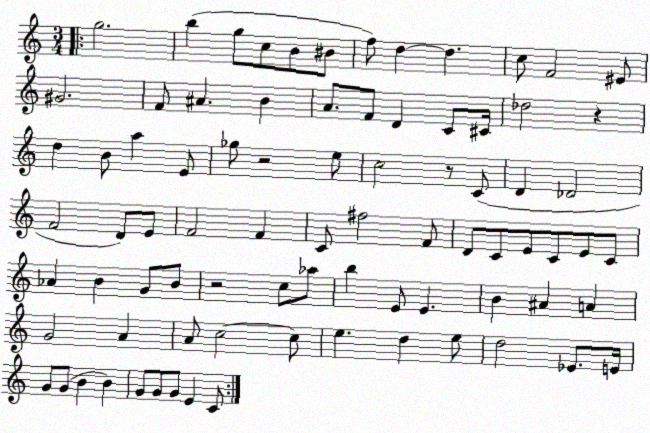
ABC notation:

X:1
T:
M:3/4
L:1/8
K:C
|: g6 | (b2 g c B ^B | f) d2- d3 | c F4 ^E |
^G6 | F ^A3 B2 | A3/2 F D2 C ^C/2 | _d4 z2 |
d2 B a2 E | _g z4 e | c4 z (C | D2 _D4 |
F4 D) E | F4 F2 | C ^f4 =F | D C E C E C |
_A2 B2 G B | z4 c _a | b2 E E3 | B2 ^A2 =A2 |
G4 A2 | A c4- c | e3 d2 e | d4 _E3/2 =E/2 |
G (G B2 B2) | G G G E2 C :|